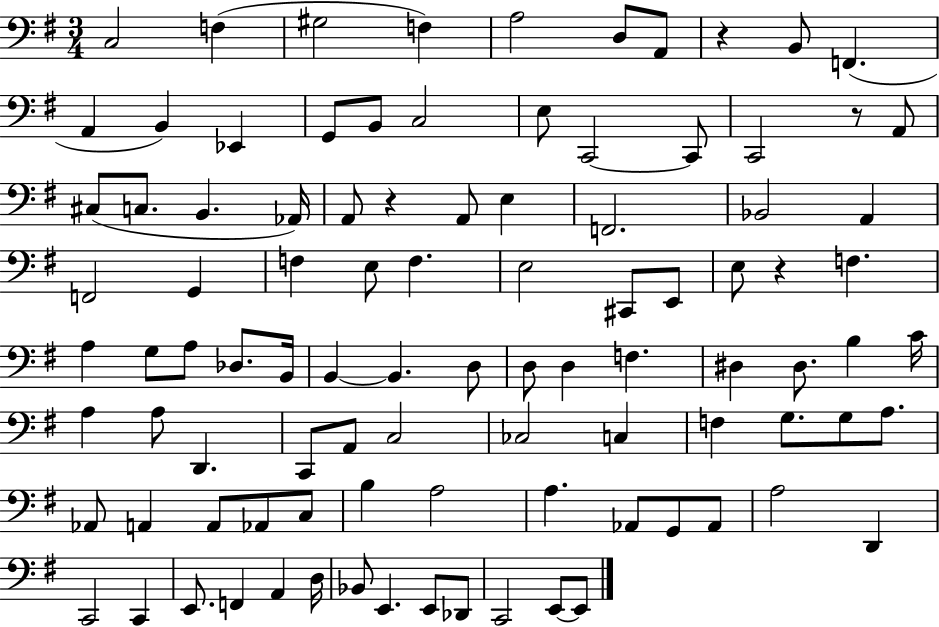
{
  \clef bass
  \numericTimeSignature
  \time 3/4
  \key g \major
  c2 f4( | gis2 f4) | a2 d8 a,8 | r4 b,8 f,4.( | \break a,4 b,4) ees,4 | g,8 b,8 c2 | e8 c,2~ c,8 | c,2 r8 a,8 | \break cis8( c8. b,4. aes,16) | a,8 r4 a,8 e4 | f,2. | bes,2 a,4 | \break f,2 g,4 | f4 e8 f4. | e2 cis,8 e,8 | e8 r4 f4. | \break a4 g8 a8 des8. b,16 | b,4~ b,4. d8 | d8 d4 f4. | dis4 dis8. b4 c'16 | \break a4 a8 d,4. | c,8 a,8 c2 | ces2 c4 | f4 g8. g8 a8. | \break aes,8 a,4 a,8 aes,8 c8 | b4 a2 | a4. aes,8 g,8 aes,8 | a2 d,4 | \break c,2 c,4 | e,8. f,4 a,4 d16 | bes,8 e,4. e,8 des,8 | c,2 e,8~ e,8 | \break \bar "|."
}